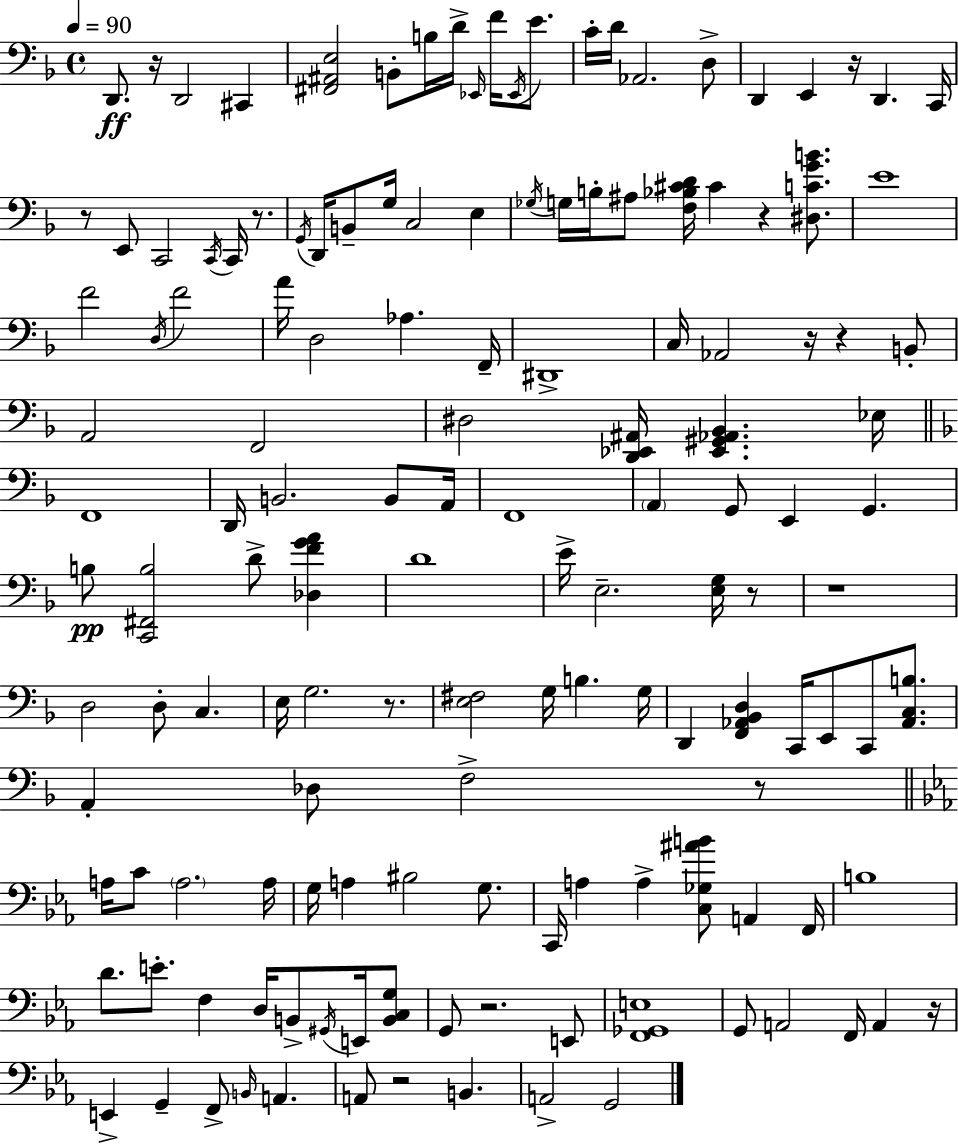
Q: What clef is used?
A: bass